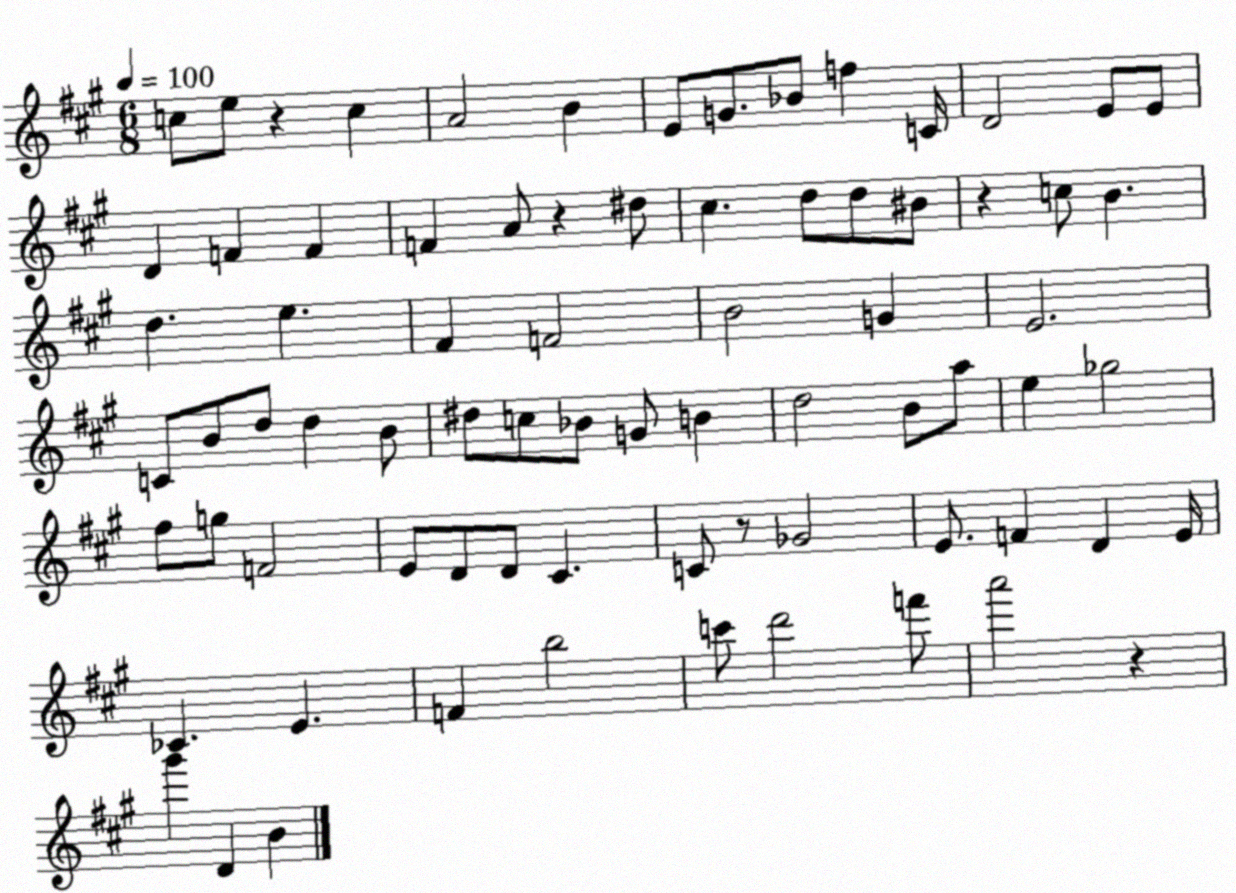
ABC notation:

X:1
T:
M:6/8
L:1/8
Q:1/4=100
K:A
=c e z2 =c2 | A4 B2 | E =G3/2 _B =f2 =C/2 | D4 E E |
D2 =F2 =F2 | =F2 A z2 ^d | c3 d d ^B | z2 =c B3 |
d3 e3 | F2 =F4 | B4 =G2 | E6 |
=C B d d2 B | ^d =c _B =G =B2 | d4 B a | e2 _g4 |
f =g =F4 | E D D C3 | =C z _G4 | E3/2 =F2 D2 E/2 |
_C3 E3 | =F2 b4 | =c' d'4 =f' | a'4 z2 |
g'2 D2 B2 |]